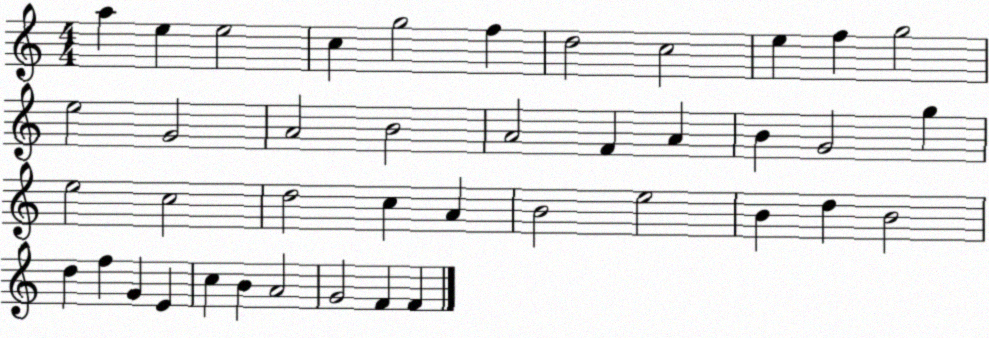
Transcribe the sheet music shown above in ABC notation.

X:1
T:
M:4/4
L:1/8
K:C
a2 e2 e4 | c2 g4 f2 | d4 c4 | e2 f2 g4 |
e4 G4 | A4 B4 | A4 F2 A2 | B2 G4 g2 |
e4 c4 | d4 c2 A2 | B4 e4 | B2 d2 B4 |
d2 f2 G2 E2 | c2 B2 A4 | G4 F2 F2 |]